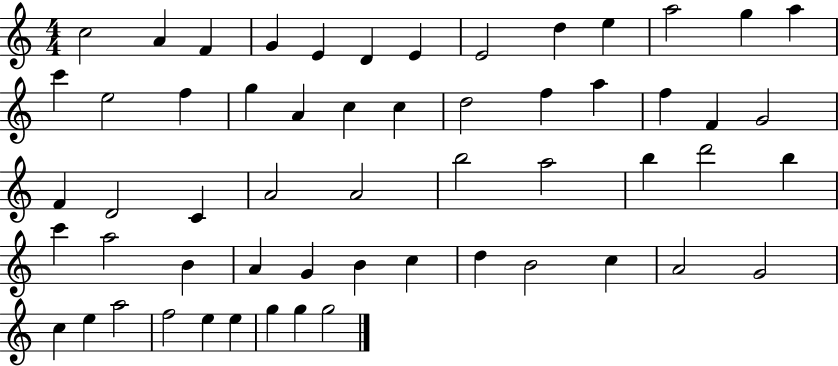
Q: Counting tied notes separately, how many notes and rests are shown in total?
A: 57